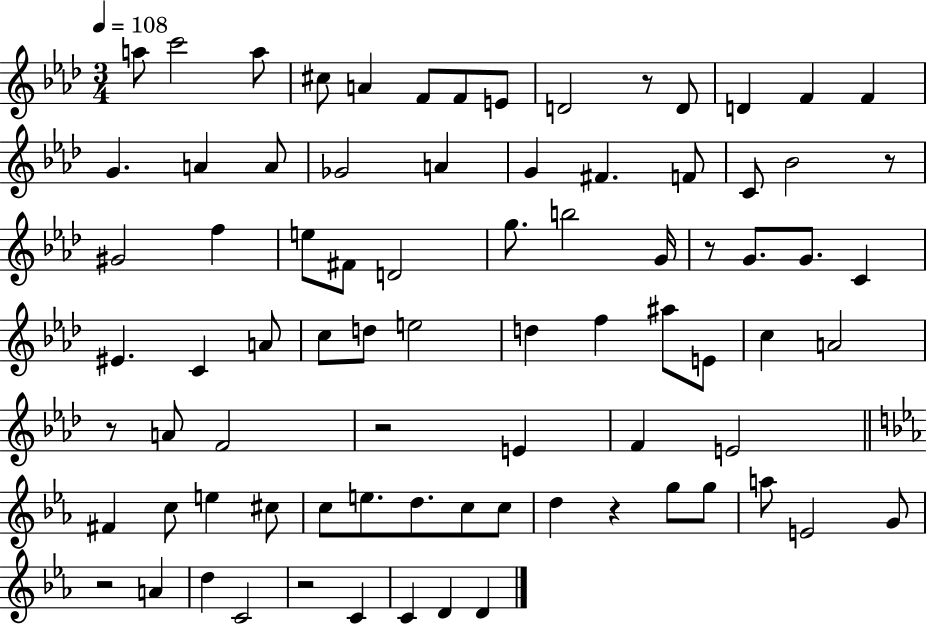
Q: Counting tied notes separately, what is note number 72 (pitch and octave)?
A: D4